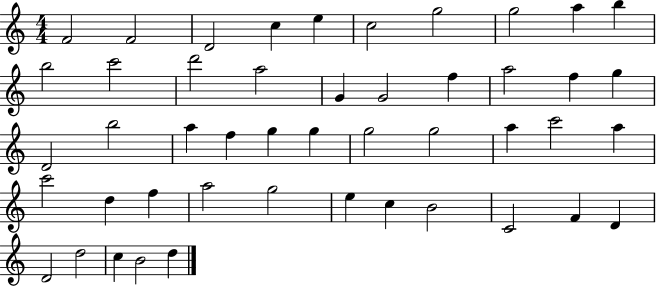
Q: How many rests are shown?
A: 0